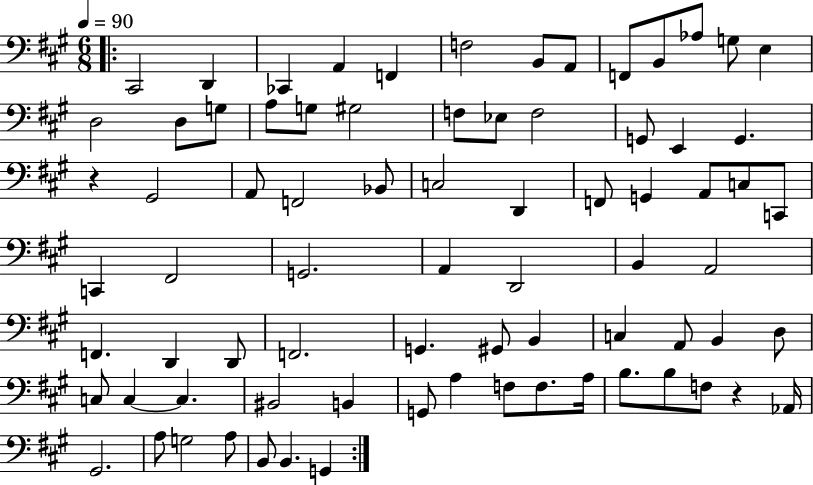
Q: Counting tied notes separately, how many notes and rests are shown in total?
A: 77